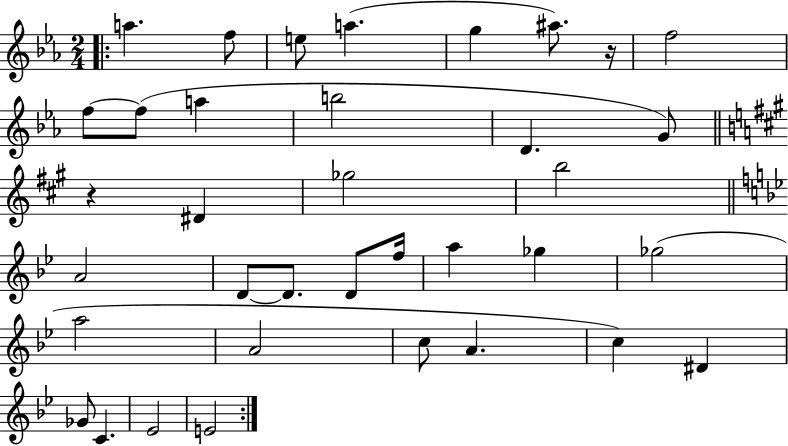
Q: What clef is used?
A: treble